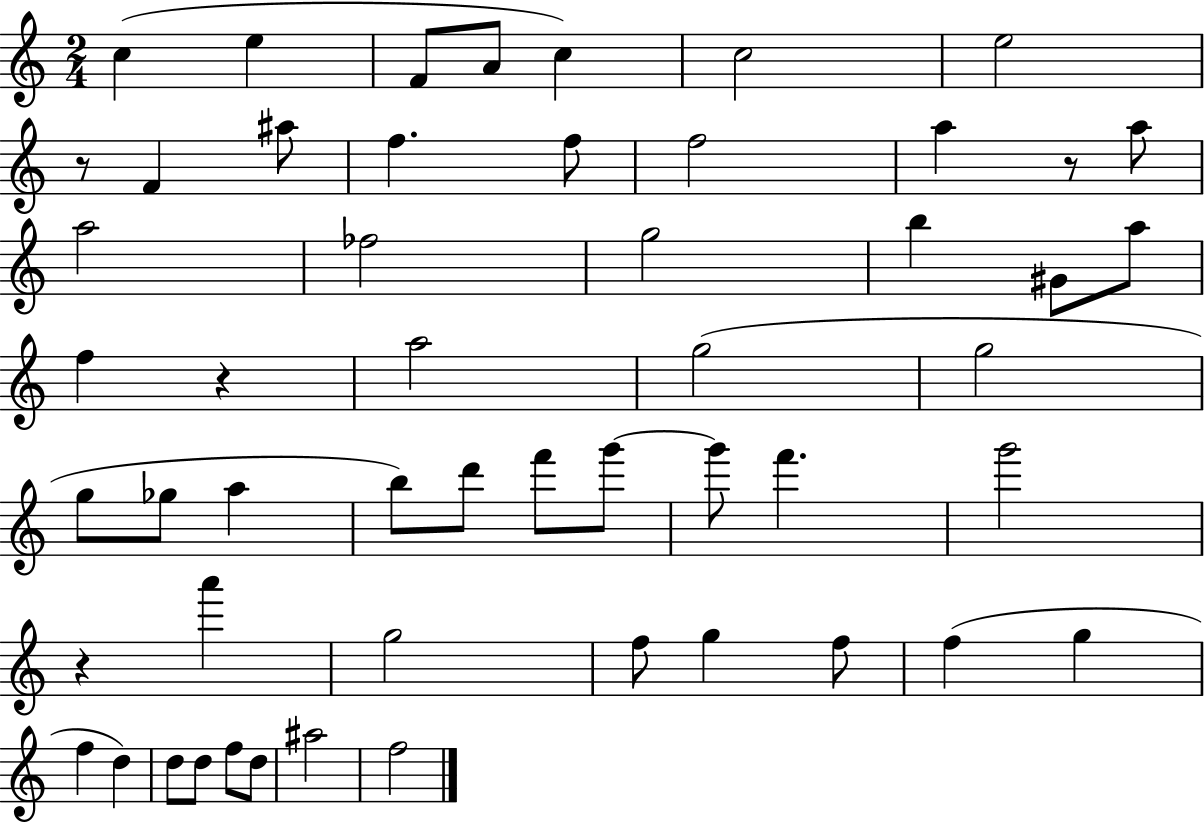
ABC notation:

X:1
T:
M:2/4
L:1/8
K:C
(c2 e2 | F A c2) | c4 | e4 |
z F2 ^a | f3 f | f4 | a2 z a |
a4 | _f4 | g4 | b2 ^G a |
f2 z2 | a4 | (g4 | g4 |
g _g a2 | b) d' f' g'- | g' f'3 | g'4 |
z2 a'2 | g4 | f g2 f | (f2 g2 |
f2 d2) | d d f d | ^a4 | f4 |]